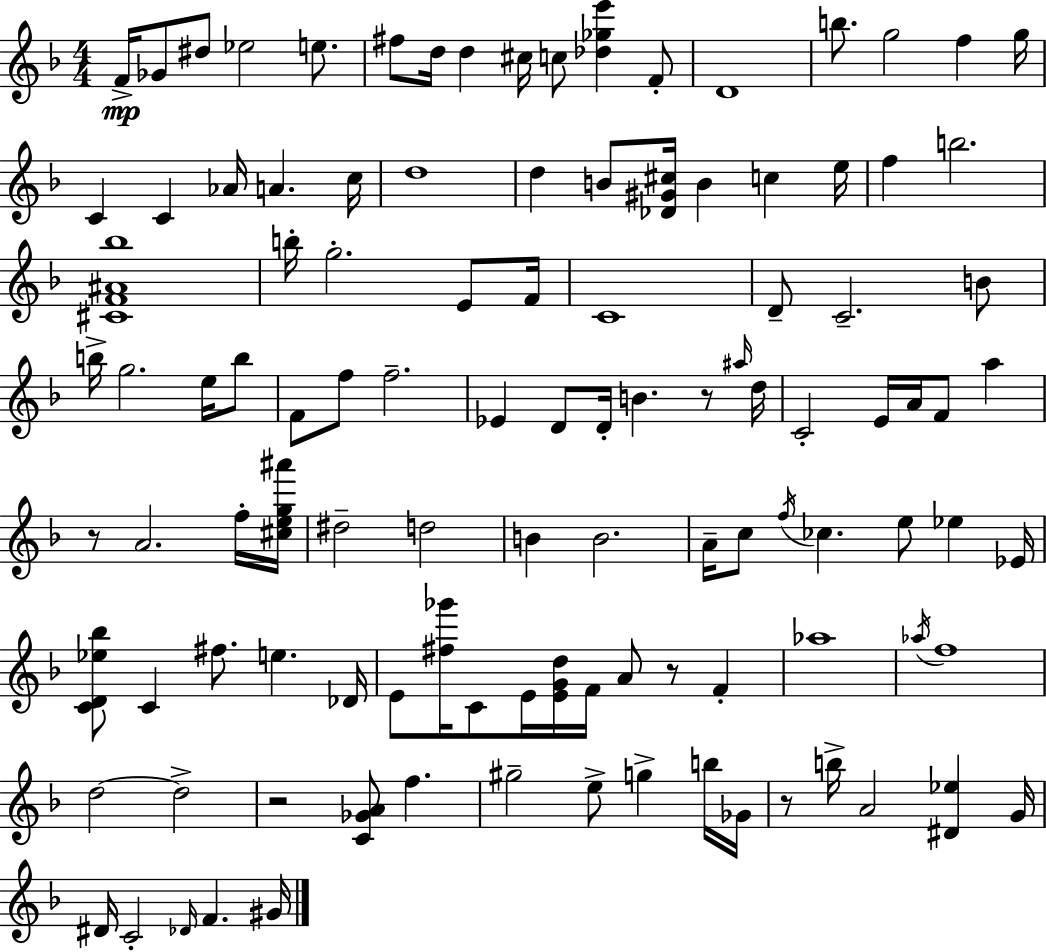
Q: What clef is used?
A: treble